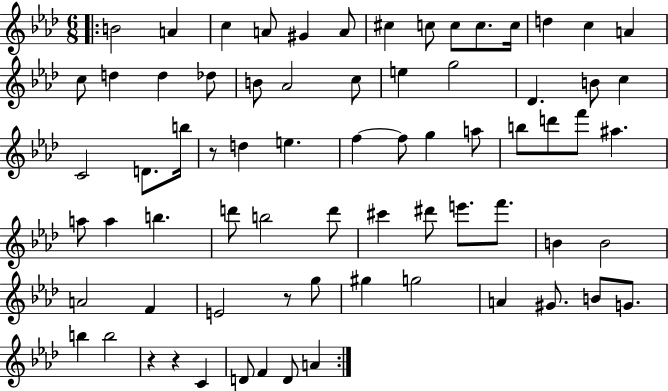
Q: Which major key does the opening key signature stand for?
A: Ab major